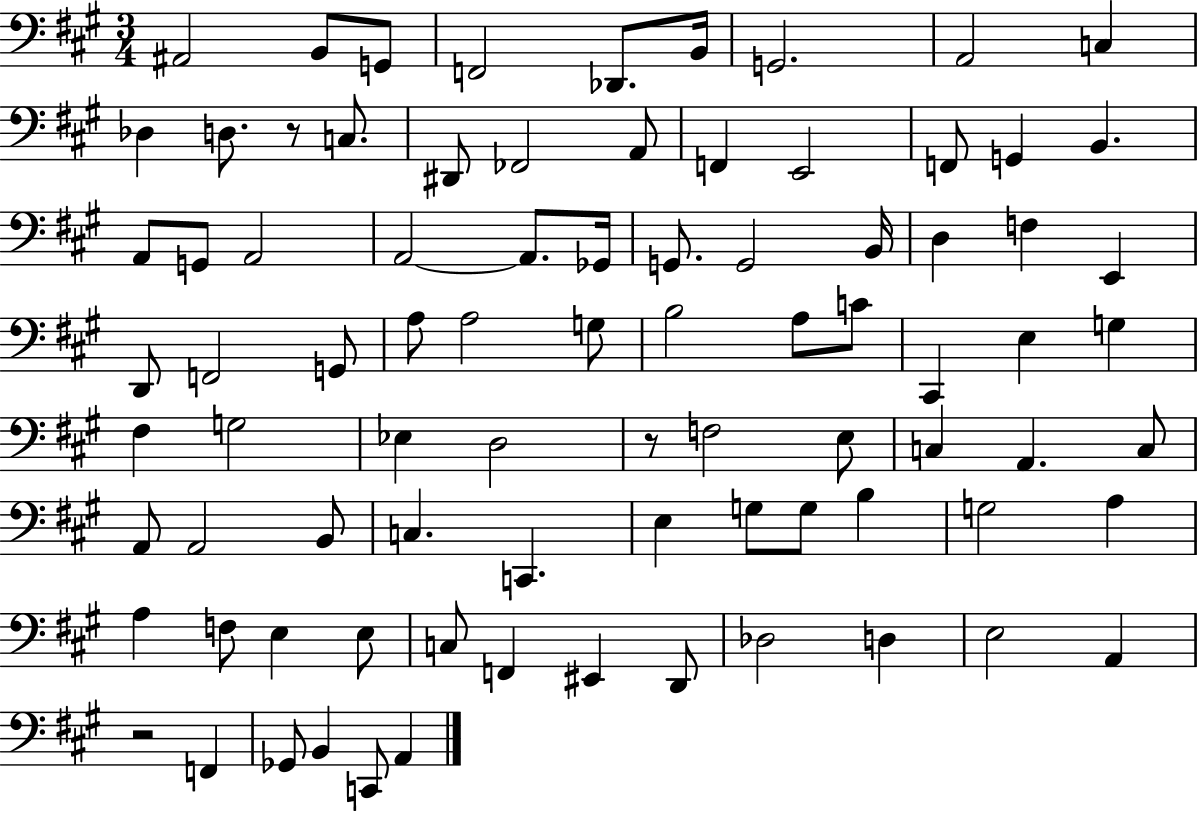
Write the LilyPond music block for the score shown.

{
  \clef bass
  \numericTimeSignature
  \time 3/4
  \key a \major
  ais,2 b,8 g,8 | f,2 des,8. b,16 | g,2. | a,2 c4 | \break des4 d8. r8 c8. | dis,8 fes,2 a,8 | f,4 e,2 | f,8 g,4 b,4. | \break a,8 g,8 a,2 | a,2~ a,8. ges,16 | g,8. g,2 b,16 | d4 f4 e,4 | \break d,8 f,2 g,8 | a8 a2 g8 | b2 a8 c'8 | cis,4 e4 g4 | \break fis4 g2 | ees4 d2 | r8 f2 e8 | c4 a,4. c8 | \break a,8 a,2 b,8 | c4. c,4. | e4 g8 g8 b4 | g2 a4 | \break a4 f8 e4 e8 | c8 f,4 eis,4 d,8 | des2 d4 | e2 a,4 | \break r2 f,4 | ges,8 b,4 c,8 a,4 | \bar "|."
}